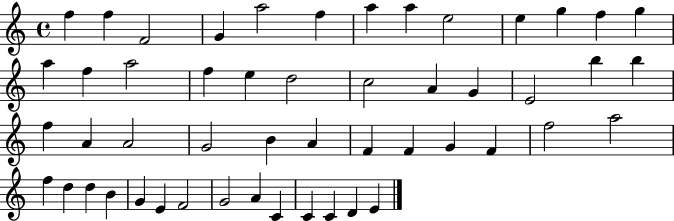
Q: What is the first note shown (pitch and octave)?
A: F5